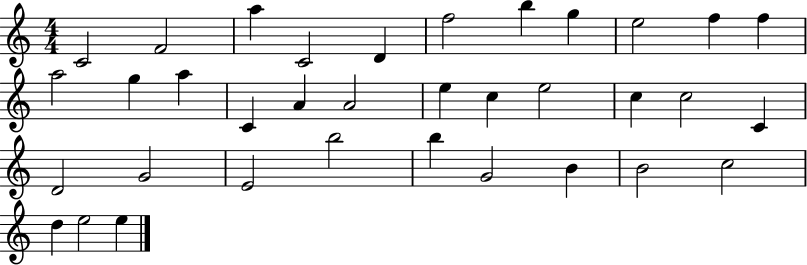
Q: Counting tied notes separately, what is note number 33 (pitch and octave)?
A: D5